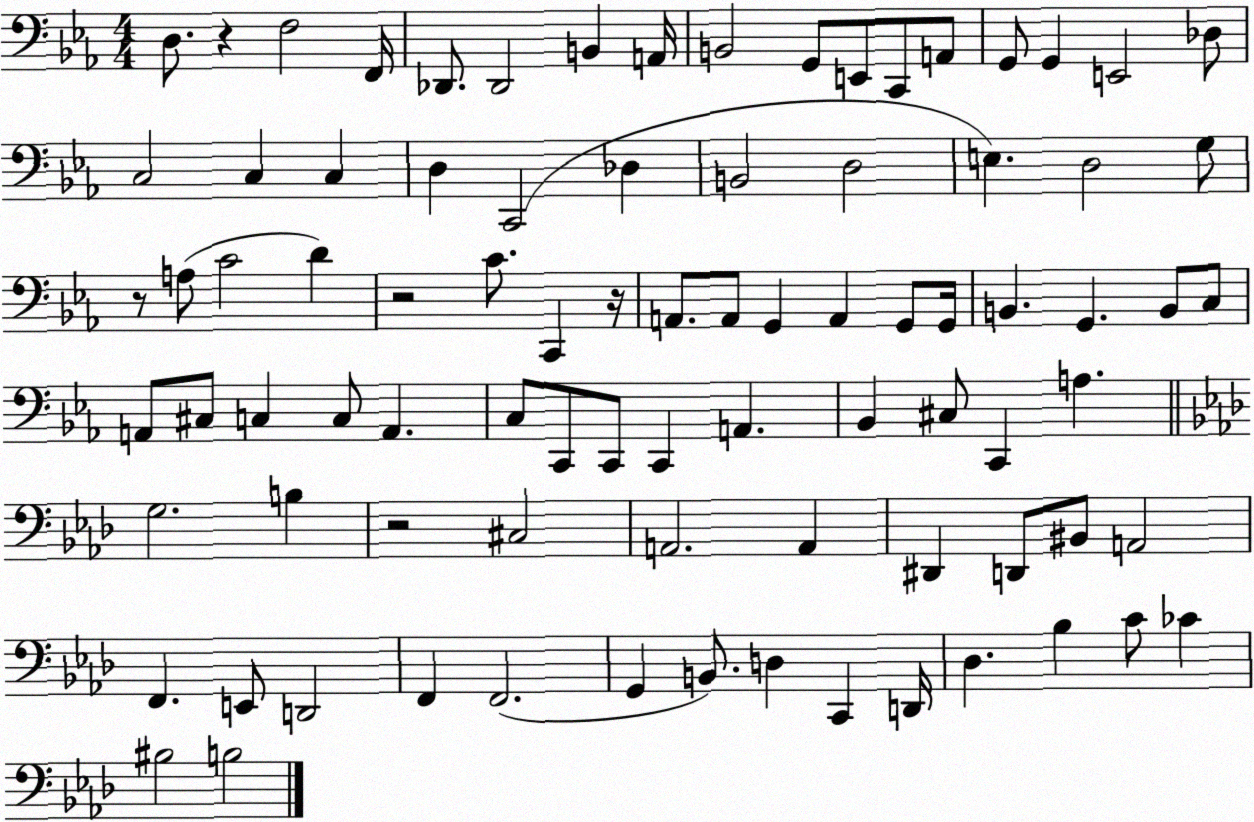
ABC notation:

X:1
T:
M:4/4
L:1/8
K:Eb clef=bass
D,3/2 z2 F,4 F,,/2 | _D,,3/2 _D,,4 =B,,2 =A,,/2 | =B,,4 G,, =E,, C,, =A,, | G,, G,,2 =E,,4 _D, |
C,4 C,2 C,2 | D,2 (C,,4 _D,2 | =B,,4 D,4 | =E,3) D,4 G, |
z (=A, C4 D2) | z4 C3/2 C,,2 z/2 | =A,,3/2 =A,, G,,2 =A,,2 G,, G,,/2 | =B,,3 G,,3 =B,, C, |
=A,, ^C, =C,2 =C, =A,,3 | C, C,, C,, C,,2 =A,,3 | B,,2 ^C, =C,,2 =A,3 ||
K:Ab clef=bass
G,6 =B,2 | z4 ^C,4 | =A,,6 =A,,2 | ^D,,2 =D,, ^B,, =A,,4 |
F,,3 =E,, =D,,4 | F,,2 (F,,6 | G,,2 =B,,3/2) =D,2 C,,2 =D,,/2 | D,3 B,2 C _C2 |
^B,4 =B,4 |]